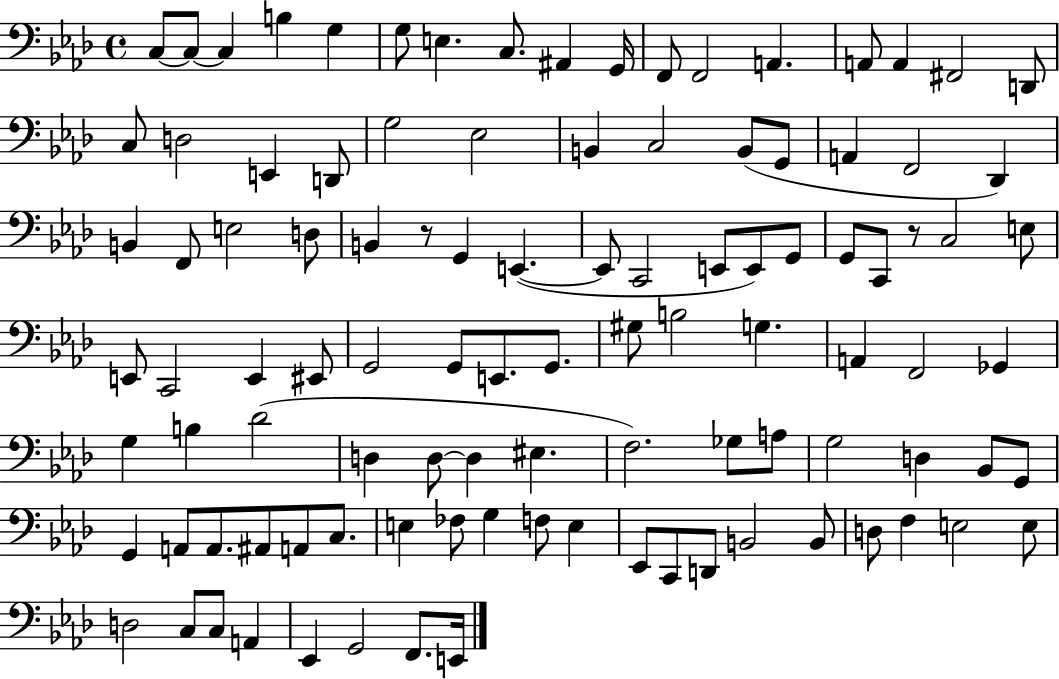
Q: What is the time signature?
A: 4/4